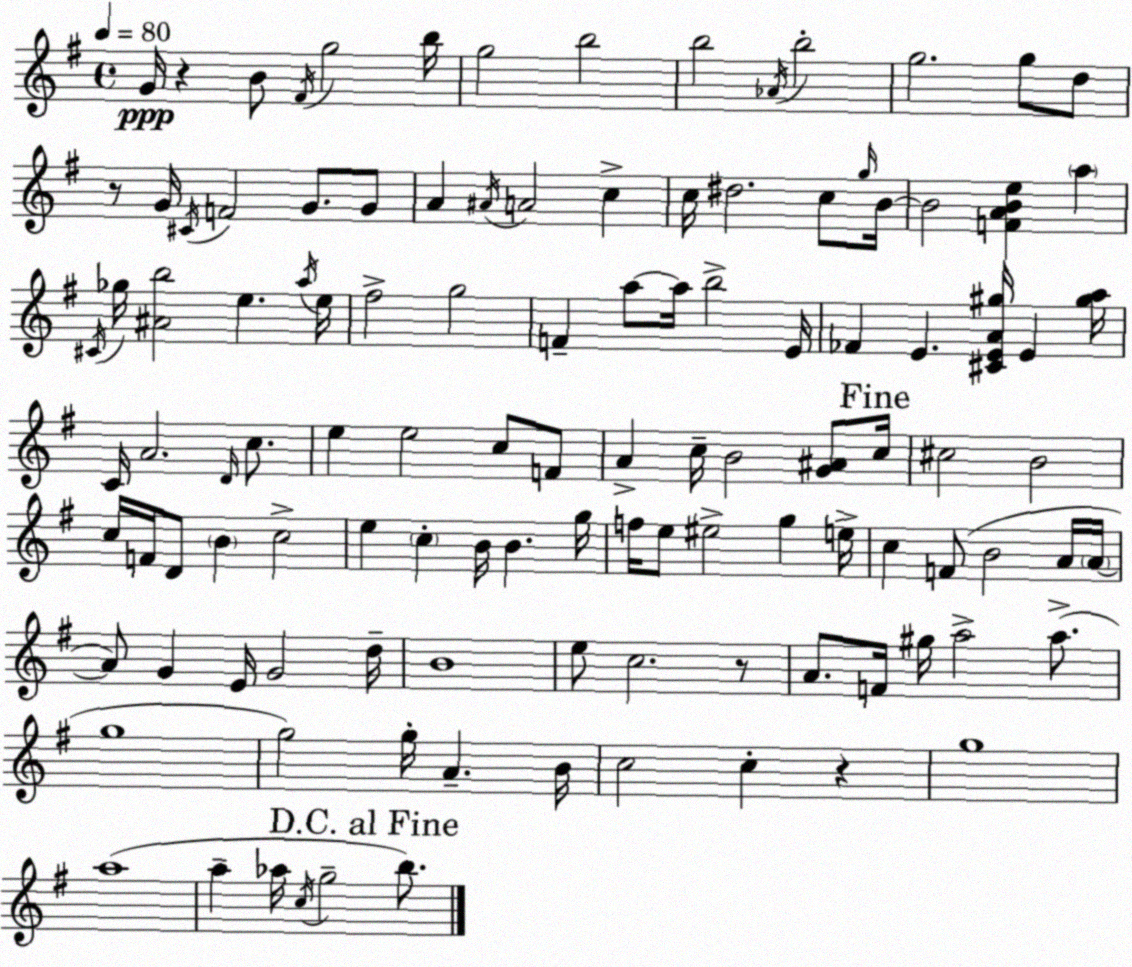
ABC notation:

X:1
T:
M:C
L:1/8
Q:1/4=80
K:Em
!ppp!G/2 z2 B {/F/2} g4 b/2 | g4 b4 | b4 {/_A/2} .b4 | g6 g d |
z G/2 {/^C/2} =F4 G3/2 G | A2 {/^A/2} =A4 !accent!c2 | c/2 ^d6 c {g/2} B/2- | B4 [=FABe]2 a2 |
{/^C/2} _g/2 [^Ab]4 e3 {/=a/2} e/2 | !accent!f4 g4 | !tenuto!=F2 a- a/2 !accent!b4 E/2 | _F2 E3 [^CEA^g]/2 E2 [^ga]/2 |
C/2 A6 {D/2} c3/2 | e2 e4 c =F | !accent!A2 !tenuto!c/2 B4 [G^A] c/2 "^Fine"| ^c4 B4 |
c/2 =F/2 D B2 !accent!c4 | e2 .c2 B/2 B3 g/2 | =f/2 e !accent!^e4 g2 !accent!=e/2 | c2 (=F B4 A/2 A/2- |
A) G2 E/2 G4 !tenuto!d/2 | B8 | e c6 z | A3/2 =F/2 ^g/2 !accent!a4 (!accent!a3/2 |
g8 | g4) .g/2 !tenuto!A3 B/2 | c4 .c2 z2 | g8 |
(a8 | !tenuto!a2 _a/2 {/c/2} !tenuto!g4 b3/2) "^D.C. al Fine"|]